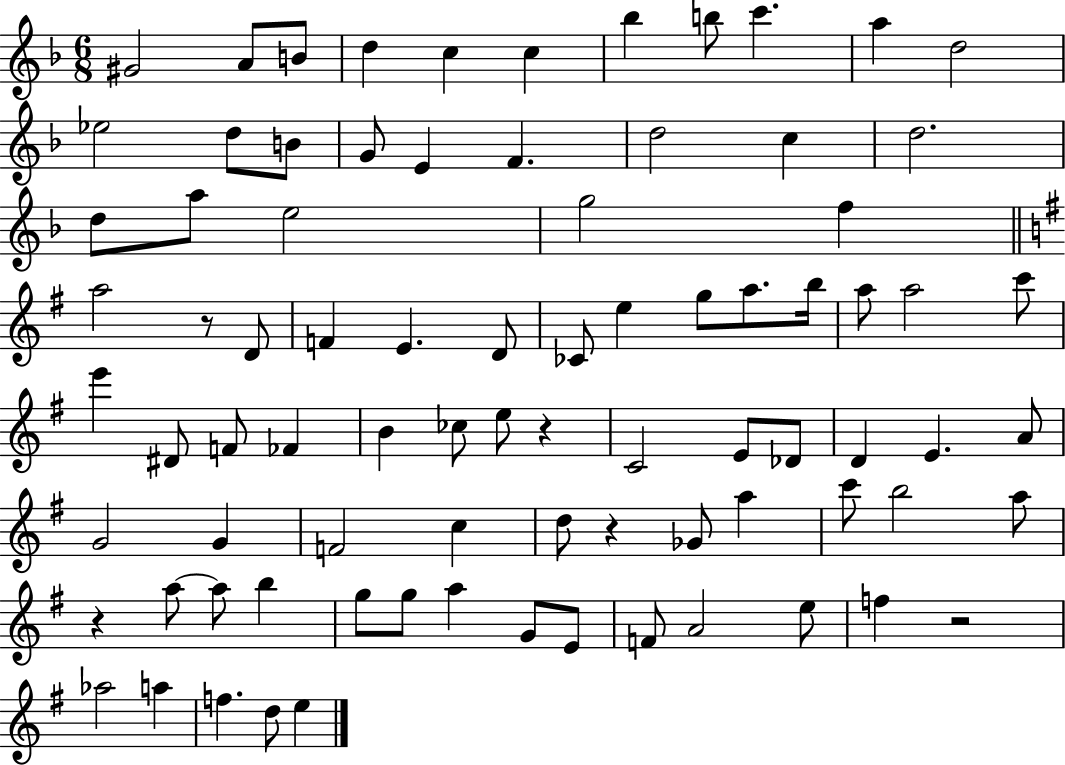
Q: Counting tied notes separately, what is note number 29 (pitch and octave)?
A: E4